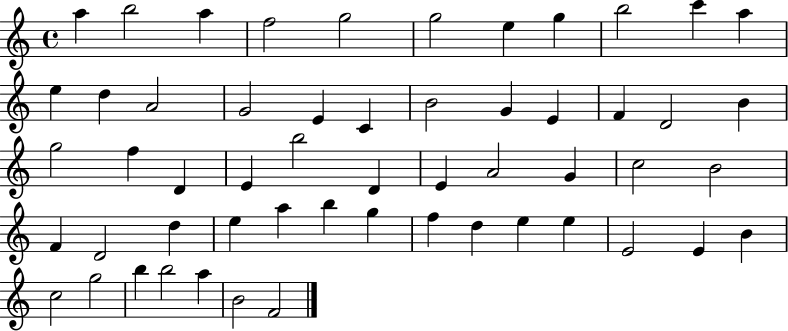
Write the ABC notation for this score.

X:1
T:
M:C
L:1/8
K:C
a2 b4 a2 | f4 g4 | g4 e2 g2 | b4 c'2 a2 |
e2 d2 A4 | G4 E2 C2 | B4 G2 E2 | F2 D4 B2 |
g4 f2 D2 | E2 b4 D2 | E2 A4 G2 | c4 B4 |
F2 D4 d2 | e2 a2 b2 g2 | f2 d2 e2 e2 | E4 E2 B2 |
c4 g4 | b2 b4 a2 | B4 F4 |]